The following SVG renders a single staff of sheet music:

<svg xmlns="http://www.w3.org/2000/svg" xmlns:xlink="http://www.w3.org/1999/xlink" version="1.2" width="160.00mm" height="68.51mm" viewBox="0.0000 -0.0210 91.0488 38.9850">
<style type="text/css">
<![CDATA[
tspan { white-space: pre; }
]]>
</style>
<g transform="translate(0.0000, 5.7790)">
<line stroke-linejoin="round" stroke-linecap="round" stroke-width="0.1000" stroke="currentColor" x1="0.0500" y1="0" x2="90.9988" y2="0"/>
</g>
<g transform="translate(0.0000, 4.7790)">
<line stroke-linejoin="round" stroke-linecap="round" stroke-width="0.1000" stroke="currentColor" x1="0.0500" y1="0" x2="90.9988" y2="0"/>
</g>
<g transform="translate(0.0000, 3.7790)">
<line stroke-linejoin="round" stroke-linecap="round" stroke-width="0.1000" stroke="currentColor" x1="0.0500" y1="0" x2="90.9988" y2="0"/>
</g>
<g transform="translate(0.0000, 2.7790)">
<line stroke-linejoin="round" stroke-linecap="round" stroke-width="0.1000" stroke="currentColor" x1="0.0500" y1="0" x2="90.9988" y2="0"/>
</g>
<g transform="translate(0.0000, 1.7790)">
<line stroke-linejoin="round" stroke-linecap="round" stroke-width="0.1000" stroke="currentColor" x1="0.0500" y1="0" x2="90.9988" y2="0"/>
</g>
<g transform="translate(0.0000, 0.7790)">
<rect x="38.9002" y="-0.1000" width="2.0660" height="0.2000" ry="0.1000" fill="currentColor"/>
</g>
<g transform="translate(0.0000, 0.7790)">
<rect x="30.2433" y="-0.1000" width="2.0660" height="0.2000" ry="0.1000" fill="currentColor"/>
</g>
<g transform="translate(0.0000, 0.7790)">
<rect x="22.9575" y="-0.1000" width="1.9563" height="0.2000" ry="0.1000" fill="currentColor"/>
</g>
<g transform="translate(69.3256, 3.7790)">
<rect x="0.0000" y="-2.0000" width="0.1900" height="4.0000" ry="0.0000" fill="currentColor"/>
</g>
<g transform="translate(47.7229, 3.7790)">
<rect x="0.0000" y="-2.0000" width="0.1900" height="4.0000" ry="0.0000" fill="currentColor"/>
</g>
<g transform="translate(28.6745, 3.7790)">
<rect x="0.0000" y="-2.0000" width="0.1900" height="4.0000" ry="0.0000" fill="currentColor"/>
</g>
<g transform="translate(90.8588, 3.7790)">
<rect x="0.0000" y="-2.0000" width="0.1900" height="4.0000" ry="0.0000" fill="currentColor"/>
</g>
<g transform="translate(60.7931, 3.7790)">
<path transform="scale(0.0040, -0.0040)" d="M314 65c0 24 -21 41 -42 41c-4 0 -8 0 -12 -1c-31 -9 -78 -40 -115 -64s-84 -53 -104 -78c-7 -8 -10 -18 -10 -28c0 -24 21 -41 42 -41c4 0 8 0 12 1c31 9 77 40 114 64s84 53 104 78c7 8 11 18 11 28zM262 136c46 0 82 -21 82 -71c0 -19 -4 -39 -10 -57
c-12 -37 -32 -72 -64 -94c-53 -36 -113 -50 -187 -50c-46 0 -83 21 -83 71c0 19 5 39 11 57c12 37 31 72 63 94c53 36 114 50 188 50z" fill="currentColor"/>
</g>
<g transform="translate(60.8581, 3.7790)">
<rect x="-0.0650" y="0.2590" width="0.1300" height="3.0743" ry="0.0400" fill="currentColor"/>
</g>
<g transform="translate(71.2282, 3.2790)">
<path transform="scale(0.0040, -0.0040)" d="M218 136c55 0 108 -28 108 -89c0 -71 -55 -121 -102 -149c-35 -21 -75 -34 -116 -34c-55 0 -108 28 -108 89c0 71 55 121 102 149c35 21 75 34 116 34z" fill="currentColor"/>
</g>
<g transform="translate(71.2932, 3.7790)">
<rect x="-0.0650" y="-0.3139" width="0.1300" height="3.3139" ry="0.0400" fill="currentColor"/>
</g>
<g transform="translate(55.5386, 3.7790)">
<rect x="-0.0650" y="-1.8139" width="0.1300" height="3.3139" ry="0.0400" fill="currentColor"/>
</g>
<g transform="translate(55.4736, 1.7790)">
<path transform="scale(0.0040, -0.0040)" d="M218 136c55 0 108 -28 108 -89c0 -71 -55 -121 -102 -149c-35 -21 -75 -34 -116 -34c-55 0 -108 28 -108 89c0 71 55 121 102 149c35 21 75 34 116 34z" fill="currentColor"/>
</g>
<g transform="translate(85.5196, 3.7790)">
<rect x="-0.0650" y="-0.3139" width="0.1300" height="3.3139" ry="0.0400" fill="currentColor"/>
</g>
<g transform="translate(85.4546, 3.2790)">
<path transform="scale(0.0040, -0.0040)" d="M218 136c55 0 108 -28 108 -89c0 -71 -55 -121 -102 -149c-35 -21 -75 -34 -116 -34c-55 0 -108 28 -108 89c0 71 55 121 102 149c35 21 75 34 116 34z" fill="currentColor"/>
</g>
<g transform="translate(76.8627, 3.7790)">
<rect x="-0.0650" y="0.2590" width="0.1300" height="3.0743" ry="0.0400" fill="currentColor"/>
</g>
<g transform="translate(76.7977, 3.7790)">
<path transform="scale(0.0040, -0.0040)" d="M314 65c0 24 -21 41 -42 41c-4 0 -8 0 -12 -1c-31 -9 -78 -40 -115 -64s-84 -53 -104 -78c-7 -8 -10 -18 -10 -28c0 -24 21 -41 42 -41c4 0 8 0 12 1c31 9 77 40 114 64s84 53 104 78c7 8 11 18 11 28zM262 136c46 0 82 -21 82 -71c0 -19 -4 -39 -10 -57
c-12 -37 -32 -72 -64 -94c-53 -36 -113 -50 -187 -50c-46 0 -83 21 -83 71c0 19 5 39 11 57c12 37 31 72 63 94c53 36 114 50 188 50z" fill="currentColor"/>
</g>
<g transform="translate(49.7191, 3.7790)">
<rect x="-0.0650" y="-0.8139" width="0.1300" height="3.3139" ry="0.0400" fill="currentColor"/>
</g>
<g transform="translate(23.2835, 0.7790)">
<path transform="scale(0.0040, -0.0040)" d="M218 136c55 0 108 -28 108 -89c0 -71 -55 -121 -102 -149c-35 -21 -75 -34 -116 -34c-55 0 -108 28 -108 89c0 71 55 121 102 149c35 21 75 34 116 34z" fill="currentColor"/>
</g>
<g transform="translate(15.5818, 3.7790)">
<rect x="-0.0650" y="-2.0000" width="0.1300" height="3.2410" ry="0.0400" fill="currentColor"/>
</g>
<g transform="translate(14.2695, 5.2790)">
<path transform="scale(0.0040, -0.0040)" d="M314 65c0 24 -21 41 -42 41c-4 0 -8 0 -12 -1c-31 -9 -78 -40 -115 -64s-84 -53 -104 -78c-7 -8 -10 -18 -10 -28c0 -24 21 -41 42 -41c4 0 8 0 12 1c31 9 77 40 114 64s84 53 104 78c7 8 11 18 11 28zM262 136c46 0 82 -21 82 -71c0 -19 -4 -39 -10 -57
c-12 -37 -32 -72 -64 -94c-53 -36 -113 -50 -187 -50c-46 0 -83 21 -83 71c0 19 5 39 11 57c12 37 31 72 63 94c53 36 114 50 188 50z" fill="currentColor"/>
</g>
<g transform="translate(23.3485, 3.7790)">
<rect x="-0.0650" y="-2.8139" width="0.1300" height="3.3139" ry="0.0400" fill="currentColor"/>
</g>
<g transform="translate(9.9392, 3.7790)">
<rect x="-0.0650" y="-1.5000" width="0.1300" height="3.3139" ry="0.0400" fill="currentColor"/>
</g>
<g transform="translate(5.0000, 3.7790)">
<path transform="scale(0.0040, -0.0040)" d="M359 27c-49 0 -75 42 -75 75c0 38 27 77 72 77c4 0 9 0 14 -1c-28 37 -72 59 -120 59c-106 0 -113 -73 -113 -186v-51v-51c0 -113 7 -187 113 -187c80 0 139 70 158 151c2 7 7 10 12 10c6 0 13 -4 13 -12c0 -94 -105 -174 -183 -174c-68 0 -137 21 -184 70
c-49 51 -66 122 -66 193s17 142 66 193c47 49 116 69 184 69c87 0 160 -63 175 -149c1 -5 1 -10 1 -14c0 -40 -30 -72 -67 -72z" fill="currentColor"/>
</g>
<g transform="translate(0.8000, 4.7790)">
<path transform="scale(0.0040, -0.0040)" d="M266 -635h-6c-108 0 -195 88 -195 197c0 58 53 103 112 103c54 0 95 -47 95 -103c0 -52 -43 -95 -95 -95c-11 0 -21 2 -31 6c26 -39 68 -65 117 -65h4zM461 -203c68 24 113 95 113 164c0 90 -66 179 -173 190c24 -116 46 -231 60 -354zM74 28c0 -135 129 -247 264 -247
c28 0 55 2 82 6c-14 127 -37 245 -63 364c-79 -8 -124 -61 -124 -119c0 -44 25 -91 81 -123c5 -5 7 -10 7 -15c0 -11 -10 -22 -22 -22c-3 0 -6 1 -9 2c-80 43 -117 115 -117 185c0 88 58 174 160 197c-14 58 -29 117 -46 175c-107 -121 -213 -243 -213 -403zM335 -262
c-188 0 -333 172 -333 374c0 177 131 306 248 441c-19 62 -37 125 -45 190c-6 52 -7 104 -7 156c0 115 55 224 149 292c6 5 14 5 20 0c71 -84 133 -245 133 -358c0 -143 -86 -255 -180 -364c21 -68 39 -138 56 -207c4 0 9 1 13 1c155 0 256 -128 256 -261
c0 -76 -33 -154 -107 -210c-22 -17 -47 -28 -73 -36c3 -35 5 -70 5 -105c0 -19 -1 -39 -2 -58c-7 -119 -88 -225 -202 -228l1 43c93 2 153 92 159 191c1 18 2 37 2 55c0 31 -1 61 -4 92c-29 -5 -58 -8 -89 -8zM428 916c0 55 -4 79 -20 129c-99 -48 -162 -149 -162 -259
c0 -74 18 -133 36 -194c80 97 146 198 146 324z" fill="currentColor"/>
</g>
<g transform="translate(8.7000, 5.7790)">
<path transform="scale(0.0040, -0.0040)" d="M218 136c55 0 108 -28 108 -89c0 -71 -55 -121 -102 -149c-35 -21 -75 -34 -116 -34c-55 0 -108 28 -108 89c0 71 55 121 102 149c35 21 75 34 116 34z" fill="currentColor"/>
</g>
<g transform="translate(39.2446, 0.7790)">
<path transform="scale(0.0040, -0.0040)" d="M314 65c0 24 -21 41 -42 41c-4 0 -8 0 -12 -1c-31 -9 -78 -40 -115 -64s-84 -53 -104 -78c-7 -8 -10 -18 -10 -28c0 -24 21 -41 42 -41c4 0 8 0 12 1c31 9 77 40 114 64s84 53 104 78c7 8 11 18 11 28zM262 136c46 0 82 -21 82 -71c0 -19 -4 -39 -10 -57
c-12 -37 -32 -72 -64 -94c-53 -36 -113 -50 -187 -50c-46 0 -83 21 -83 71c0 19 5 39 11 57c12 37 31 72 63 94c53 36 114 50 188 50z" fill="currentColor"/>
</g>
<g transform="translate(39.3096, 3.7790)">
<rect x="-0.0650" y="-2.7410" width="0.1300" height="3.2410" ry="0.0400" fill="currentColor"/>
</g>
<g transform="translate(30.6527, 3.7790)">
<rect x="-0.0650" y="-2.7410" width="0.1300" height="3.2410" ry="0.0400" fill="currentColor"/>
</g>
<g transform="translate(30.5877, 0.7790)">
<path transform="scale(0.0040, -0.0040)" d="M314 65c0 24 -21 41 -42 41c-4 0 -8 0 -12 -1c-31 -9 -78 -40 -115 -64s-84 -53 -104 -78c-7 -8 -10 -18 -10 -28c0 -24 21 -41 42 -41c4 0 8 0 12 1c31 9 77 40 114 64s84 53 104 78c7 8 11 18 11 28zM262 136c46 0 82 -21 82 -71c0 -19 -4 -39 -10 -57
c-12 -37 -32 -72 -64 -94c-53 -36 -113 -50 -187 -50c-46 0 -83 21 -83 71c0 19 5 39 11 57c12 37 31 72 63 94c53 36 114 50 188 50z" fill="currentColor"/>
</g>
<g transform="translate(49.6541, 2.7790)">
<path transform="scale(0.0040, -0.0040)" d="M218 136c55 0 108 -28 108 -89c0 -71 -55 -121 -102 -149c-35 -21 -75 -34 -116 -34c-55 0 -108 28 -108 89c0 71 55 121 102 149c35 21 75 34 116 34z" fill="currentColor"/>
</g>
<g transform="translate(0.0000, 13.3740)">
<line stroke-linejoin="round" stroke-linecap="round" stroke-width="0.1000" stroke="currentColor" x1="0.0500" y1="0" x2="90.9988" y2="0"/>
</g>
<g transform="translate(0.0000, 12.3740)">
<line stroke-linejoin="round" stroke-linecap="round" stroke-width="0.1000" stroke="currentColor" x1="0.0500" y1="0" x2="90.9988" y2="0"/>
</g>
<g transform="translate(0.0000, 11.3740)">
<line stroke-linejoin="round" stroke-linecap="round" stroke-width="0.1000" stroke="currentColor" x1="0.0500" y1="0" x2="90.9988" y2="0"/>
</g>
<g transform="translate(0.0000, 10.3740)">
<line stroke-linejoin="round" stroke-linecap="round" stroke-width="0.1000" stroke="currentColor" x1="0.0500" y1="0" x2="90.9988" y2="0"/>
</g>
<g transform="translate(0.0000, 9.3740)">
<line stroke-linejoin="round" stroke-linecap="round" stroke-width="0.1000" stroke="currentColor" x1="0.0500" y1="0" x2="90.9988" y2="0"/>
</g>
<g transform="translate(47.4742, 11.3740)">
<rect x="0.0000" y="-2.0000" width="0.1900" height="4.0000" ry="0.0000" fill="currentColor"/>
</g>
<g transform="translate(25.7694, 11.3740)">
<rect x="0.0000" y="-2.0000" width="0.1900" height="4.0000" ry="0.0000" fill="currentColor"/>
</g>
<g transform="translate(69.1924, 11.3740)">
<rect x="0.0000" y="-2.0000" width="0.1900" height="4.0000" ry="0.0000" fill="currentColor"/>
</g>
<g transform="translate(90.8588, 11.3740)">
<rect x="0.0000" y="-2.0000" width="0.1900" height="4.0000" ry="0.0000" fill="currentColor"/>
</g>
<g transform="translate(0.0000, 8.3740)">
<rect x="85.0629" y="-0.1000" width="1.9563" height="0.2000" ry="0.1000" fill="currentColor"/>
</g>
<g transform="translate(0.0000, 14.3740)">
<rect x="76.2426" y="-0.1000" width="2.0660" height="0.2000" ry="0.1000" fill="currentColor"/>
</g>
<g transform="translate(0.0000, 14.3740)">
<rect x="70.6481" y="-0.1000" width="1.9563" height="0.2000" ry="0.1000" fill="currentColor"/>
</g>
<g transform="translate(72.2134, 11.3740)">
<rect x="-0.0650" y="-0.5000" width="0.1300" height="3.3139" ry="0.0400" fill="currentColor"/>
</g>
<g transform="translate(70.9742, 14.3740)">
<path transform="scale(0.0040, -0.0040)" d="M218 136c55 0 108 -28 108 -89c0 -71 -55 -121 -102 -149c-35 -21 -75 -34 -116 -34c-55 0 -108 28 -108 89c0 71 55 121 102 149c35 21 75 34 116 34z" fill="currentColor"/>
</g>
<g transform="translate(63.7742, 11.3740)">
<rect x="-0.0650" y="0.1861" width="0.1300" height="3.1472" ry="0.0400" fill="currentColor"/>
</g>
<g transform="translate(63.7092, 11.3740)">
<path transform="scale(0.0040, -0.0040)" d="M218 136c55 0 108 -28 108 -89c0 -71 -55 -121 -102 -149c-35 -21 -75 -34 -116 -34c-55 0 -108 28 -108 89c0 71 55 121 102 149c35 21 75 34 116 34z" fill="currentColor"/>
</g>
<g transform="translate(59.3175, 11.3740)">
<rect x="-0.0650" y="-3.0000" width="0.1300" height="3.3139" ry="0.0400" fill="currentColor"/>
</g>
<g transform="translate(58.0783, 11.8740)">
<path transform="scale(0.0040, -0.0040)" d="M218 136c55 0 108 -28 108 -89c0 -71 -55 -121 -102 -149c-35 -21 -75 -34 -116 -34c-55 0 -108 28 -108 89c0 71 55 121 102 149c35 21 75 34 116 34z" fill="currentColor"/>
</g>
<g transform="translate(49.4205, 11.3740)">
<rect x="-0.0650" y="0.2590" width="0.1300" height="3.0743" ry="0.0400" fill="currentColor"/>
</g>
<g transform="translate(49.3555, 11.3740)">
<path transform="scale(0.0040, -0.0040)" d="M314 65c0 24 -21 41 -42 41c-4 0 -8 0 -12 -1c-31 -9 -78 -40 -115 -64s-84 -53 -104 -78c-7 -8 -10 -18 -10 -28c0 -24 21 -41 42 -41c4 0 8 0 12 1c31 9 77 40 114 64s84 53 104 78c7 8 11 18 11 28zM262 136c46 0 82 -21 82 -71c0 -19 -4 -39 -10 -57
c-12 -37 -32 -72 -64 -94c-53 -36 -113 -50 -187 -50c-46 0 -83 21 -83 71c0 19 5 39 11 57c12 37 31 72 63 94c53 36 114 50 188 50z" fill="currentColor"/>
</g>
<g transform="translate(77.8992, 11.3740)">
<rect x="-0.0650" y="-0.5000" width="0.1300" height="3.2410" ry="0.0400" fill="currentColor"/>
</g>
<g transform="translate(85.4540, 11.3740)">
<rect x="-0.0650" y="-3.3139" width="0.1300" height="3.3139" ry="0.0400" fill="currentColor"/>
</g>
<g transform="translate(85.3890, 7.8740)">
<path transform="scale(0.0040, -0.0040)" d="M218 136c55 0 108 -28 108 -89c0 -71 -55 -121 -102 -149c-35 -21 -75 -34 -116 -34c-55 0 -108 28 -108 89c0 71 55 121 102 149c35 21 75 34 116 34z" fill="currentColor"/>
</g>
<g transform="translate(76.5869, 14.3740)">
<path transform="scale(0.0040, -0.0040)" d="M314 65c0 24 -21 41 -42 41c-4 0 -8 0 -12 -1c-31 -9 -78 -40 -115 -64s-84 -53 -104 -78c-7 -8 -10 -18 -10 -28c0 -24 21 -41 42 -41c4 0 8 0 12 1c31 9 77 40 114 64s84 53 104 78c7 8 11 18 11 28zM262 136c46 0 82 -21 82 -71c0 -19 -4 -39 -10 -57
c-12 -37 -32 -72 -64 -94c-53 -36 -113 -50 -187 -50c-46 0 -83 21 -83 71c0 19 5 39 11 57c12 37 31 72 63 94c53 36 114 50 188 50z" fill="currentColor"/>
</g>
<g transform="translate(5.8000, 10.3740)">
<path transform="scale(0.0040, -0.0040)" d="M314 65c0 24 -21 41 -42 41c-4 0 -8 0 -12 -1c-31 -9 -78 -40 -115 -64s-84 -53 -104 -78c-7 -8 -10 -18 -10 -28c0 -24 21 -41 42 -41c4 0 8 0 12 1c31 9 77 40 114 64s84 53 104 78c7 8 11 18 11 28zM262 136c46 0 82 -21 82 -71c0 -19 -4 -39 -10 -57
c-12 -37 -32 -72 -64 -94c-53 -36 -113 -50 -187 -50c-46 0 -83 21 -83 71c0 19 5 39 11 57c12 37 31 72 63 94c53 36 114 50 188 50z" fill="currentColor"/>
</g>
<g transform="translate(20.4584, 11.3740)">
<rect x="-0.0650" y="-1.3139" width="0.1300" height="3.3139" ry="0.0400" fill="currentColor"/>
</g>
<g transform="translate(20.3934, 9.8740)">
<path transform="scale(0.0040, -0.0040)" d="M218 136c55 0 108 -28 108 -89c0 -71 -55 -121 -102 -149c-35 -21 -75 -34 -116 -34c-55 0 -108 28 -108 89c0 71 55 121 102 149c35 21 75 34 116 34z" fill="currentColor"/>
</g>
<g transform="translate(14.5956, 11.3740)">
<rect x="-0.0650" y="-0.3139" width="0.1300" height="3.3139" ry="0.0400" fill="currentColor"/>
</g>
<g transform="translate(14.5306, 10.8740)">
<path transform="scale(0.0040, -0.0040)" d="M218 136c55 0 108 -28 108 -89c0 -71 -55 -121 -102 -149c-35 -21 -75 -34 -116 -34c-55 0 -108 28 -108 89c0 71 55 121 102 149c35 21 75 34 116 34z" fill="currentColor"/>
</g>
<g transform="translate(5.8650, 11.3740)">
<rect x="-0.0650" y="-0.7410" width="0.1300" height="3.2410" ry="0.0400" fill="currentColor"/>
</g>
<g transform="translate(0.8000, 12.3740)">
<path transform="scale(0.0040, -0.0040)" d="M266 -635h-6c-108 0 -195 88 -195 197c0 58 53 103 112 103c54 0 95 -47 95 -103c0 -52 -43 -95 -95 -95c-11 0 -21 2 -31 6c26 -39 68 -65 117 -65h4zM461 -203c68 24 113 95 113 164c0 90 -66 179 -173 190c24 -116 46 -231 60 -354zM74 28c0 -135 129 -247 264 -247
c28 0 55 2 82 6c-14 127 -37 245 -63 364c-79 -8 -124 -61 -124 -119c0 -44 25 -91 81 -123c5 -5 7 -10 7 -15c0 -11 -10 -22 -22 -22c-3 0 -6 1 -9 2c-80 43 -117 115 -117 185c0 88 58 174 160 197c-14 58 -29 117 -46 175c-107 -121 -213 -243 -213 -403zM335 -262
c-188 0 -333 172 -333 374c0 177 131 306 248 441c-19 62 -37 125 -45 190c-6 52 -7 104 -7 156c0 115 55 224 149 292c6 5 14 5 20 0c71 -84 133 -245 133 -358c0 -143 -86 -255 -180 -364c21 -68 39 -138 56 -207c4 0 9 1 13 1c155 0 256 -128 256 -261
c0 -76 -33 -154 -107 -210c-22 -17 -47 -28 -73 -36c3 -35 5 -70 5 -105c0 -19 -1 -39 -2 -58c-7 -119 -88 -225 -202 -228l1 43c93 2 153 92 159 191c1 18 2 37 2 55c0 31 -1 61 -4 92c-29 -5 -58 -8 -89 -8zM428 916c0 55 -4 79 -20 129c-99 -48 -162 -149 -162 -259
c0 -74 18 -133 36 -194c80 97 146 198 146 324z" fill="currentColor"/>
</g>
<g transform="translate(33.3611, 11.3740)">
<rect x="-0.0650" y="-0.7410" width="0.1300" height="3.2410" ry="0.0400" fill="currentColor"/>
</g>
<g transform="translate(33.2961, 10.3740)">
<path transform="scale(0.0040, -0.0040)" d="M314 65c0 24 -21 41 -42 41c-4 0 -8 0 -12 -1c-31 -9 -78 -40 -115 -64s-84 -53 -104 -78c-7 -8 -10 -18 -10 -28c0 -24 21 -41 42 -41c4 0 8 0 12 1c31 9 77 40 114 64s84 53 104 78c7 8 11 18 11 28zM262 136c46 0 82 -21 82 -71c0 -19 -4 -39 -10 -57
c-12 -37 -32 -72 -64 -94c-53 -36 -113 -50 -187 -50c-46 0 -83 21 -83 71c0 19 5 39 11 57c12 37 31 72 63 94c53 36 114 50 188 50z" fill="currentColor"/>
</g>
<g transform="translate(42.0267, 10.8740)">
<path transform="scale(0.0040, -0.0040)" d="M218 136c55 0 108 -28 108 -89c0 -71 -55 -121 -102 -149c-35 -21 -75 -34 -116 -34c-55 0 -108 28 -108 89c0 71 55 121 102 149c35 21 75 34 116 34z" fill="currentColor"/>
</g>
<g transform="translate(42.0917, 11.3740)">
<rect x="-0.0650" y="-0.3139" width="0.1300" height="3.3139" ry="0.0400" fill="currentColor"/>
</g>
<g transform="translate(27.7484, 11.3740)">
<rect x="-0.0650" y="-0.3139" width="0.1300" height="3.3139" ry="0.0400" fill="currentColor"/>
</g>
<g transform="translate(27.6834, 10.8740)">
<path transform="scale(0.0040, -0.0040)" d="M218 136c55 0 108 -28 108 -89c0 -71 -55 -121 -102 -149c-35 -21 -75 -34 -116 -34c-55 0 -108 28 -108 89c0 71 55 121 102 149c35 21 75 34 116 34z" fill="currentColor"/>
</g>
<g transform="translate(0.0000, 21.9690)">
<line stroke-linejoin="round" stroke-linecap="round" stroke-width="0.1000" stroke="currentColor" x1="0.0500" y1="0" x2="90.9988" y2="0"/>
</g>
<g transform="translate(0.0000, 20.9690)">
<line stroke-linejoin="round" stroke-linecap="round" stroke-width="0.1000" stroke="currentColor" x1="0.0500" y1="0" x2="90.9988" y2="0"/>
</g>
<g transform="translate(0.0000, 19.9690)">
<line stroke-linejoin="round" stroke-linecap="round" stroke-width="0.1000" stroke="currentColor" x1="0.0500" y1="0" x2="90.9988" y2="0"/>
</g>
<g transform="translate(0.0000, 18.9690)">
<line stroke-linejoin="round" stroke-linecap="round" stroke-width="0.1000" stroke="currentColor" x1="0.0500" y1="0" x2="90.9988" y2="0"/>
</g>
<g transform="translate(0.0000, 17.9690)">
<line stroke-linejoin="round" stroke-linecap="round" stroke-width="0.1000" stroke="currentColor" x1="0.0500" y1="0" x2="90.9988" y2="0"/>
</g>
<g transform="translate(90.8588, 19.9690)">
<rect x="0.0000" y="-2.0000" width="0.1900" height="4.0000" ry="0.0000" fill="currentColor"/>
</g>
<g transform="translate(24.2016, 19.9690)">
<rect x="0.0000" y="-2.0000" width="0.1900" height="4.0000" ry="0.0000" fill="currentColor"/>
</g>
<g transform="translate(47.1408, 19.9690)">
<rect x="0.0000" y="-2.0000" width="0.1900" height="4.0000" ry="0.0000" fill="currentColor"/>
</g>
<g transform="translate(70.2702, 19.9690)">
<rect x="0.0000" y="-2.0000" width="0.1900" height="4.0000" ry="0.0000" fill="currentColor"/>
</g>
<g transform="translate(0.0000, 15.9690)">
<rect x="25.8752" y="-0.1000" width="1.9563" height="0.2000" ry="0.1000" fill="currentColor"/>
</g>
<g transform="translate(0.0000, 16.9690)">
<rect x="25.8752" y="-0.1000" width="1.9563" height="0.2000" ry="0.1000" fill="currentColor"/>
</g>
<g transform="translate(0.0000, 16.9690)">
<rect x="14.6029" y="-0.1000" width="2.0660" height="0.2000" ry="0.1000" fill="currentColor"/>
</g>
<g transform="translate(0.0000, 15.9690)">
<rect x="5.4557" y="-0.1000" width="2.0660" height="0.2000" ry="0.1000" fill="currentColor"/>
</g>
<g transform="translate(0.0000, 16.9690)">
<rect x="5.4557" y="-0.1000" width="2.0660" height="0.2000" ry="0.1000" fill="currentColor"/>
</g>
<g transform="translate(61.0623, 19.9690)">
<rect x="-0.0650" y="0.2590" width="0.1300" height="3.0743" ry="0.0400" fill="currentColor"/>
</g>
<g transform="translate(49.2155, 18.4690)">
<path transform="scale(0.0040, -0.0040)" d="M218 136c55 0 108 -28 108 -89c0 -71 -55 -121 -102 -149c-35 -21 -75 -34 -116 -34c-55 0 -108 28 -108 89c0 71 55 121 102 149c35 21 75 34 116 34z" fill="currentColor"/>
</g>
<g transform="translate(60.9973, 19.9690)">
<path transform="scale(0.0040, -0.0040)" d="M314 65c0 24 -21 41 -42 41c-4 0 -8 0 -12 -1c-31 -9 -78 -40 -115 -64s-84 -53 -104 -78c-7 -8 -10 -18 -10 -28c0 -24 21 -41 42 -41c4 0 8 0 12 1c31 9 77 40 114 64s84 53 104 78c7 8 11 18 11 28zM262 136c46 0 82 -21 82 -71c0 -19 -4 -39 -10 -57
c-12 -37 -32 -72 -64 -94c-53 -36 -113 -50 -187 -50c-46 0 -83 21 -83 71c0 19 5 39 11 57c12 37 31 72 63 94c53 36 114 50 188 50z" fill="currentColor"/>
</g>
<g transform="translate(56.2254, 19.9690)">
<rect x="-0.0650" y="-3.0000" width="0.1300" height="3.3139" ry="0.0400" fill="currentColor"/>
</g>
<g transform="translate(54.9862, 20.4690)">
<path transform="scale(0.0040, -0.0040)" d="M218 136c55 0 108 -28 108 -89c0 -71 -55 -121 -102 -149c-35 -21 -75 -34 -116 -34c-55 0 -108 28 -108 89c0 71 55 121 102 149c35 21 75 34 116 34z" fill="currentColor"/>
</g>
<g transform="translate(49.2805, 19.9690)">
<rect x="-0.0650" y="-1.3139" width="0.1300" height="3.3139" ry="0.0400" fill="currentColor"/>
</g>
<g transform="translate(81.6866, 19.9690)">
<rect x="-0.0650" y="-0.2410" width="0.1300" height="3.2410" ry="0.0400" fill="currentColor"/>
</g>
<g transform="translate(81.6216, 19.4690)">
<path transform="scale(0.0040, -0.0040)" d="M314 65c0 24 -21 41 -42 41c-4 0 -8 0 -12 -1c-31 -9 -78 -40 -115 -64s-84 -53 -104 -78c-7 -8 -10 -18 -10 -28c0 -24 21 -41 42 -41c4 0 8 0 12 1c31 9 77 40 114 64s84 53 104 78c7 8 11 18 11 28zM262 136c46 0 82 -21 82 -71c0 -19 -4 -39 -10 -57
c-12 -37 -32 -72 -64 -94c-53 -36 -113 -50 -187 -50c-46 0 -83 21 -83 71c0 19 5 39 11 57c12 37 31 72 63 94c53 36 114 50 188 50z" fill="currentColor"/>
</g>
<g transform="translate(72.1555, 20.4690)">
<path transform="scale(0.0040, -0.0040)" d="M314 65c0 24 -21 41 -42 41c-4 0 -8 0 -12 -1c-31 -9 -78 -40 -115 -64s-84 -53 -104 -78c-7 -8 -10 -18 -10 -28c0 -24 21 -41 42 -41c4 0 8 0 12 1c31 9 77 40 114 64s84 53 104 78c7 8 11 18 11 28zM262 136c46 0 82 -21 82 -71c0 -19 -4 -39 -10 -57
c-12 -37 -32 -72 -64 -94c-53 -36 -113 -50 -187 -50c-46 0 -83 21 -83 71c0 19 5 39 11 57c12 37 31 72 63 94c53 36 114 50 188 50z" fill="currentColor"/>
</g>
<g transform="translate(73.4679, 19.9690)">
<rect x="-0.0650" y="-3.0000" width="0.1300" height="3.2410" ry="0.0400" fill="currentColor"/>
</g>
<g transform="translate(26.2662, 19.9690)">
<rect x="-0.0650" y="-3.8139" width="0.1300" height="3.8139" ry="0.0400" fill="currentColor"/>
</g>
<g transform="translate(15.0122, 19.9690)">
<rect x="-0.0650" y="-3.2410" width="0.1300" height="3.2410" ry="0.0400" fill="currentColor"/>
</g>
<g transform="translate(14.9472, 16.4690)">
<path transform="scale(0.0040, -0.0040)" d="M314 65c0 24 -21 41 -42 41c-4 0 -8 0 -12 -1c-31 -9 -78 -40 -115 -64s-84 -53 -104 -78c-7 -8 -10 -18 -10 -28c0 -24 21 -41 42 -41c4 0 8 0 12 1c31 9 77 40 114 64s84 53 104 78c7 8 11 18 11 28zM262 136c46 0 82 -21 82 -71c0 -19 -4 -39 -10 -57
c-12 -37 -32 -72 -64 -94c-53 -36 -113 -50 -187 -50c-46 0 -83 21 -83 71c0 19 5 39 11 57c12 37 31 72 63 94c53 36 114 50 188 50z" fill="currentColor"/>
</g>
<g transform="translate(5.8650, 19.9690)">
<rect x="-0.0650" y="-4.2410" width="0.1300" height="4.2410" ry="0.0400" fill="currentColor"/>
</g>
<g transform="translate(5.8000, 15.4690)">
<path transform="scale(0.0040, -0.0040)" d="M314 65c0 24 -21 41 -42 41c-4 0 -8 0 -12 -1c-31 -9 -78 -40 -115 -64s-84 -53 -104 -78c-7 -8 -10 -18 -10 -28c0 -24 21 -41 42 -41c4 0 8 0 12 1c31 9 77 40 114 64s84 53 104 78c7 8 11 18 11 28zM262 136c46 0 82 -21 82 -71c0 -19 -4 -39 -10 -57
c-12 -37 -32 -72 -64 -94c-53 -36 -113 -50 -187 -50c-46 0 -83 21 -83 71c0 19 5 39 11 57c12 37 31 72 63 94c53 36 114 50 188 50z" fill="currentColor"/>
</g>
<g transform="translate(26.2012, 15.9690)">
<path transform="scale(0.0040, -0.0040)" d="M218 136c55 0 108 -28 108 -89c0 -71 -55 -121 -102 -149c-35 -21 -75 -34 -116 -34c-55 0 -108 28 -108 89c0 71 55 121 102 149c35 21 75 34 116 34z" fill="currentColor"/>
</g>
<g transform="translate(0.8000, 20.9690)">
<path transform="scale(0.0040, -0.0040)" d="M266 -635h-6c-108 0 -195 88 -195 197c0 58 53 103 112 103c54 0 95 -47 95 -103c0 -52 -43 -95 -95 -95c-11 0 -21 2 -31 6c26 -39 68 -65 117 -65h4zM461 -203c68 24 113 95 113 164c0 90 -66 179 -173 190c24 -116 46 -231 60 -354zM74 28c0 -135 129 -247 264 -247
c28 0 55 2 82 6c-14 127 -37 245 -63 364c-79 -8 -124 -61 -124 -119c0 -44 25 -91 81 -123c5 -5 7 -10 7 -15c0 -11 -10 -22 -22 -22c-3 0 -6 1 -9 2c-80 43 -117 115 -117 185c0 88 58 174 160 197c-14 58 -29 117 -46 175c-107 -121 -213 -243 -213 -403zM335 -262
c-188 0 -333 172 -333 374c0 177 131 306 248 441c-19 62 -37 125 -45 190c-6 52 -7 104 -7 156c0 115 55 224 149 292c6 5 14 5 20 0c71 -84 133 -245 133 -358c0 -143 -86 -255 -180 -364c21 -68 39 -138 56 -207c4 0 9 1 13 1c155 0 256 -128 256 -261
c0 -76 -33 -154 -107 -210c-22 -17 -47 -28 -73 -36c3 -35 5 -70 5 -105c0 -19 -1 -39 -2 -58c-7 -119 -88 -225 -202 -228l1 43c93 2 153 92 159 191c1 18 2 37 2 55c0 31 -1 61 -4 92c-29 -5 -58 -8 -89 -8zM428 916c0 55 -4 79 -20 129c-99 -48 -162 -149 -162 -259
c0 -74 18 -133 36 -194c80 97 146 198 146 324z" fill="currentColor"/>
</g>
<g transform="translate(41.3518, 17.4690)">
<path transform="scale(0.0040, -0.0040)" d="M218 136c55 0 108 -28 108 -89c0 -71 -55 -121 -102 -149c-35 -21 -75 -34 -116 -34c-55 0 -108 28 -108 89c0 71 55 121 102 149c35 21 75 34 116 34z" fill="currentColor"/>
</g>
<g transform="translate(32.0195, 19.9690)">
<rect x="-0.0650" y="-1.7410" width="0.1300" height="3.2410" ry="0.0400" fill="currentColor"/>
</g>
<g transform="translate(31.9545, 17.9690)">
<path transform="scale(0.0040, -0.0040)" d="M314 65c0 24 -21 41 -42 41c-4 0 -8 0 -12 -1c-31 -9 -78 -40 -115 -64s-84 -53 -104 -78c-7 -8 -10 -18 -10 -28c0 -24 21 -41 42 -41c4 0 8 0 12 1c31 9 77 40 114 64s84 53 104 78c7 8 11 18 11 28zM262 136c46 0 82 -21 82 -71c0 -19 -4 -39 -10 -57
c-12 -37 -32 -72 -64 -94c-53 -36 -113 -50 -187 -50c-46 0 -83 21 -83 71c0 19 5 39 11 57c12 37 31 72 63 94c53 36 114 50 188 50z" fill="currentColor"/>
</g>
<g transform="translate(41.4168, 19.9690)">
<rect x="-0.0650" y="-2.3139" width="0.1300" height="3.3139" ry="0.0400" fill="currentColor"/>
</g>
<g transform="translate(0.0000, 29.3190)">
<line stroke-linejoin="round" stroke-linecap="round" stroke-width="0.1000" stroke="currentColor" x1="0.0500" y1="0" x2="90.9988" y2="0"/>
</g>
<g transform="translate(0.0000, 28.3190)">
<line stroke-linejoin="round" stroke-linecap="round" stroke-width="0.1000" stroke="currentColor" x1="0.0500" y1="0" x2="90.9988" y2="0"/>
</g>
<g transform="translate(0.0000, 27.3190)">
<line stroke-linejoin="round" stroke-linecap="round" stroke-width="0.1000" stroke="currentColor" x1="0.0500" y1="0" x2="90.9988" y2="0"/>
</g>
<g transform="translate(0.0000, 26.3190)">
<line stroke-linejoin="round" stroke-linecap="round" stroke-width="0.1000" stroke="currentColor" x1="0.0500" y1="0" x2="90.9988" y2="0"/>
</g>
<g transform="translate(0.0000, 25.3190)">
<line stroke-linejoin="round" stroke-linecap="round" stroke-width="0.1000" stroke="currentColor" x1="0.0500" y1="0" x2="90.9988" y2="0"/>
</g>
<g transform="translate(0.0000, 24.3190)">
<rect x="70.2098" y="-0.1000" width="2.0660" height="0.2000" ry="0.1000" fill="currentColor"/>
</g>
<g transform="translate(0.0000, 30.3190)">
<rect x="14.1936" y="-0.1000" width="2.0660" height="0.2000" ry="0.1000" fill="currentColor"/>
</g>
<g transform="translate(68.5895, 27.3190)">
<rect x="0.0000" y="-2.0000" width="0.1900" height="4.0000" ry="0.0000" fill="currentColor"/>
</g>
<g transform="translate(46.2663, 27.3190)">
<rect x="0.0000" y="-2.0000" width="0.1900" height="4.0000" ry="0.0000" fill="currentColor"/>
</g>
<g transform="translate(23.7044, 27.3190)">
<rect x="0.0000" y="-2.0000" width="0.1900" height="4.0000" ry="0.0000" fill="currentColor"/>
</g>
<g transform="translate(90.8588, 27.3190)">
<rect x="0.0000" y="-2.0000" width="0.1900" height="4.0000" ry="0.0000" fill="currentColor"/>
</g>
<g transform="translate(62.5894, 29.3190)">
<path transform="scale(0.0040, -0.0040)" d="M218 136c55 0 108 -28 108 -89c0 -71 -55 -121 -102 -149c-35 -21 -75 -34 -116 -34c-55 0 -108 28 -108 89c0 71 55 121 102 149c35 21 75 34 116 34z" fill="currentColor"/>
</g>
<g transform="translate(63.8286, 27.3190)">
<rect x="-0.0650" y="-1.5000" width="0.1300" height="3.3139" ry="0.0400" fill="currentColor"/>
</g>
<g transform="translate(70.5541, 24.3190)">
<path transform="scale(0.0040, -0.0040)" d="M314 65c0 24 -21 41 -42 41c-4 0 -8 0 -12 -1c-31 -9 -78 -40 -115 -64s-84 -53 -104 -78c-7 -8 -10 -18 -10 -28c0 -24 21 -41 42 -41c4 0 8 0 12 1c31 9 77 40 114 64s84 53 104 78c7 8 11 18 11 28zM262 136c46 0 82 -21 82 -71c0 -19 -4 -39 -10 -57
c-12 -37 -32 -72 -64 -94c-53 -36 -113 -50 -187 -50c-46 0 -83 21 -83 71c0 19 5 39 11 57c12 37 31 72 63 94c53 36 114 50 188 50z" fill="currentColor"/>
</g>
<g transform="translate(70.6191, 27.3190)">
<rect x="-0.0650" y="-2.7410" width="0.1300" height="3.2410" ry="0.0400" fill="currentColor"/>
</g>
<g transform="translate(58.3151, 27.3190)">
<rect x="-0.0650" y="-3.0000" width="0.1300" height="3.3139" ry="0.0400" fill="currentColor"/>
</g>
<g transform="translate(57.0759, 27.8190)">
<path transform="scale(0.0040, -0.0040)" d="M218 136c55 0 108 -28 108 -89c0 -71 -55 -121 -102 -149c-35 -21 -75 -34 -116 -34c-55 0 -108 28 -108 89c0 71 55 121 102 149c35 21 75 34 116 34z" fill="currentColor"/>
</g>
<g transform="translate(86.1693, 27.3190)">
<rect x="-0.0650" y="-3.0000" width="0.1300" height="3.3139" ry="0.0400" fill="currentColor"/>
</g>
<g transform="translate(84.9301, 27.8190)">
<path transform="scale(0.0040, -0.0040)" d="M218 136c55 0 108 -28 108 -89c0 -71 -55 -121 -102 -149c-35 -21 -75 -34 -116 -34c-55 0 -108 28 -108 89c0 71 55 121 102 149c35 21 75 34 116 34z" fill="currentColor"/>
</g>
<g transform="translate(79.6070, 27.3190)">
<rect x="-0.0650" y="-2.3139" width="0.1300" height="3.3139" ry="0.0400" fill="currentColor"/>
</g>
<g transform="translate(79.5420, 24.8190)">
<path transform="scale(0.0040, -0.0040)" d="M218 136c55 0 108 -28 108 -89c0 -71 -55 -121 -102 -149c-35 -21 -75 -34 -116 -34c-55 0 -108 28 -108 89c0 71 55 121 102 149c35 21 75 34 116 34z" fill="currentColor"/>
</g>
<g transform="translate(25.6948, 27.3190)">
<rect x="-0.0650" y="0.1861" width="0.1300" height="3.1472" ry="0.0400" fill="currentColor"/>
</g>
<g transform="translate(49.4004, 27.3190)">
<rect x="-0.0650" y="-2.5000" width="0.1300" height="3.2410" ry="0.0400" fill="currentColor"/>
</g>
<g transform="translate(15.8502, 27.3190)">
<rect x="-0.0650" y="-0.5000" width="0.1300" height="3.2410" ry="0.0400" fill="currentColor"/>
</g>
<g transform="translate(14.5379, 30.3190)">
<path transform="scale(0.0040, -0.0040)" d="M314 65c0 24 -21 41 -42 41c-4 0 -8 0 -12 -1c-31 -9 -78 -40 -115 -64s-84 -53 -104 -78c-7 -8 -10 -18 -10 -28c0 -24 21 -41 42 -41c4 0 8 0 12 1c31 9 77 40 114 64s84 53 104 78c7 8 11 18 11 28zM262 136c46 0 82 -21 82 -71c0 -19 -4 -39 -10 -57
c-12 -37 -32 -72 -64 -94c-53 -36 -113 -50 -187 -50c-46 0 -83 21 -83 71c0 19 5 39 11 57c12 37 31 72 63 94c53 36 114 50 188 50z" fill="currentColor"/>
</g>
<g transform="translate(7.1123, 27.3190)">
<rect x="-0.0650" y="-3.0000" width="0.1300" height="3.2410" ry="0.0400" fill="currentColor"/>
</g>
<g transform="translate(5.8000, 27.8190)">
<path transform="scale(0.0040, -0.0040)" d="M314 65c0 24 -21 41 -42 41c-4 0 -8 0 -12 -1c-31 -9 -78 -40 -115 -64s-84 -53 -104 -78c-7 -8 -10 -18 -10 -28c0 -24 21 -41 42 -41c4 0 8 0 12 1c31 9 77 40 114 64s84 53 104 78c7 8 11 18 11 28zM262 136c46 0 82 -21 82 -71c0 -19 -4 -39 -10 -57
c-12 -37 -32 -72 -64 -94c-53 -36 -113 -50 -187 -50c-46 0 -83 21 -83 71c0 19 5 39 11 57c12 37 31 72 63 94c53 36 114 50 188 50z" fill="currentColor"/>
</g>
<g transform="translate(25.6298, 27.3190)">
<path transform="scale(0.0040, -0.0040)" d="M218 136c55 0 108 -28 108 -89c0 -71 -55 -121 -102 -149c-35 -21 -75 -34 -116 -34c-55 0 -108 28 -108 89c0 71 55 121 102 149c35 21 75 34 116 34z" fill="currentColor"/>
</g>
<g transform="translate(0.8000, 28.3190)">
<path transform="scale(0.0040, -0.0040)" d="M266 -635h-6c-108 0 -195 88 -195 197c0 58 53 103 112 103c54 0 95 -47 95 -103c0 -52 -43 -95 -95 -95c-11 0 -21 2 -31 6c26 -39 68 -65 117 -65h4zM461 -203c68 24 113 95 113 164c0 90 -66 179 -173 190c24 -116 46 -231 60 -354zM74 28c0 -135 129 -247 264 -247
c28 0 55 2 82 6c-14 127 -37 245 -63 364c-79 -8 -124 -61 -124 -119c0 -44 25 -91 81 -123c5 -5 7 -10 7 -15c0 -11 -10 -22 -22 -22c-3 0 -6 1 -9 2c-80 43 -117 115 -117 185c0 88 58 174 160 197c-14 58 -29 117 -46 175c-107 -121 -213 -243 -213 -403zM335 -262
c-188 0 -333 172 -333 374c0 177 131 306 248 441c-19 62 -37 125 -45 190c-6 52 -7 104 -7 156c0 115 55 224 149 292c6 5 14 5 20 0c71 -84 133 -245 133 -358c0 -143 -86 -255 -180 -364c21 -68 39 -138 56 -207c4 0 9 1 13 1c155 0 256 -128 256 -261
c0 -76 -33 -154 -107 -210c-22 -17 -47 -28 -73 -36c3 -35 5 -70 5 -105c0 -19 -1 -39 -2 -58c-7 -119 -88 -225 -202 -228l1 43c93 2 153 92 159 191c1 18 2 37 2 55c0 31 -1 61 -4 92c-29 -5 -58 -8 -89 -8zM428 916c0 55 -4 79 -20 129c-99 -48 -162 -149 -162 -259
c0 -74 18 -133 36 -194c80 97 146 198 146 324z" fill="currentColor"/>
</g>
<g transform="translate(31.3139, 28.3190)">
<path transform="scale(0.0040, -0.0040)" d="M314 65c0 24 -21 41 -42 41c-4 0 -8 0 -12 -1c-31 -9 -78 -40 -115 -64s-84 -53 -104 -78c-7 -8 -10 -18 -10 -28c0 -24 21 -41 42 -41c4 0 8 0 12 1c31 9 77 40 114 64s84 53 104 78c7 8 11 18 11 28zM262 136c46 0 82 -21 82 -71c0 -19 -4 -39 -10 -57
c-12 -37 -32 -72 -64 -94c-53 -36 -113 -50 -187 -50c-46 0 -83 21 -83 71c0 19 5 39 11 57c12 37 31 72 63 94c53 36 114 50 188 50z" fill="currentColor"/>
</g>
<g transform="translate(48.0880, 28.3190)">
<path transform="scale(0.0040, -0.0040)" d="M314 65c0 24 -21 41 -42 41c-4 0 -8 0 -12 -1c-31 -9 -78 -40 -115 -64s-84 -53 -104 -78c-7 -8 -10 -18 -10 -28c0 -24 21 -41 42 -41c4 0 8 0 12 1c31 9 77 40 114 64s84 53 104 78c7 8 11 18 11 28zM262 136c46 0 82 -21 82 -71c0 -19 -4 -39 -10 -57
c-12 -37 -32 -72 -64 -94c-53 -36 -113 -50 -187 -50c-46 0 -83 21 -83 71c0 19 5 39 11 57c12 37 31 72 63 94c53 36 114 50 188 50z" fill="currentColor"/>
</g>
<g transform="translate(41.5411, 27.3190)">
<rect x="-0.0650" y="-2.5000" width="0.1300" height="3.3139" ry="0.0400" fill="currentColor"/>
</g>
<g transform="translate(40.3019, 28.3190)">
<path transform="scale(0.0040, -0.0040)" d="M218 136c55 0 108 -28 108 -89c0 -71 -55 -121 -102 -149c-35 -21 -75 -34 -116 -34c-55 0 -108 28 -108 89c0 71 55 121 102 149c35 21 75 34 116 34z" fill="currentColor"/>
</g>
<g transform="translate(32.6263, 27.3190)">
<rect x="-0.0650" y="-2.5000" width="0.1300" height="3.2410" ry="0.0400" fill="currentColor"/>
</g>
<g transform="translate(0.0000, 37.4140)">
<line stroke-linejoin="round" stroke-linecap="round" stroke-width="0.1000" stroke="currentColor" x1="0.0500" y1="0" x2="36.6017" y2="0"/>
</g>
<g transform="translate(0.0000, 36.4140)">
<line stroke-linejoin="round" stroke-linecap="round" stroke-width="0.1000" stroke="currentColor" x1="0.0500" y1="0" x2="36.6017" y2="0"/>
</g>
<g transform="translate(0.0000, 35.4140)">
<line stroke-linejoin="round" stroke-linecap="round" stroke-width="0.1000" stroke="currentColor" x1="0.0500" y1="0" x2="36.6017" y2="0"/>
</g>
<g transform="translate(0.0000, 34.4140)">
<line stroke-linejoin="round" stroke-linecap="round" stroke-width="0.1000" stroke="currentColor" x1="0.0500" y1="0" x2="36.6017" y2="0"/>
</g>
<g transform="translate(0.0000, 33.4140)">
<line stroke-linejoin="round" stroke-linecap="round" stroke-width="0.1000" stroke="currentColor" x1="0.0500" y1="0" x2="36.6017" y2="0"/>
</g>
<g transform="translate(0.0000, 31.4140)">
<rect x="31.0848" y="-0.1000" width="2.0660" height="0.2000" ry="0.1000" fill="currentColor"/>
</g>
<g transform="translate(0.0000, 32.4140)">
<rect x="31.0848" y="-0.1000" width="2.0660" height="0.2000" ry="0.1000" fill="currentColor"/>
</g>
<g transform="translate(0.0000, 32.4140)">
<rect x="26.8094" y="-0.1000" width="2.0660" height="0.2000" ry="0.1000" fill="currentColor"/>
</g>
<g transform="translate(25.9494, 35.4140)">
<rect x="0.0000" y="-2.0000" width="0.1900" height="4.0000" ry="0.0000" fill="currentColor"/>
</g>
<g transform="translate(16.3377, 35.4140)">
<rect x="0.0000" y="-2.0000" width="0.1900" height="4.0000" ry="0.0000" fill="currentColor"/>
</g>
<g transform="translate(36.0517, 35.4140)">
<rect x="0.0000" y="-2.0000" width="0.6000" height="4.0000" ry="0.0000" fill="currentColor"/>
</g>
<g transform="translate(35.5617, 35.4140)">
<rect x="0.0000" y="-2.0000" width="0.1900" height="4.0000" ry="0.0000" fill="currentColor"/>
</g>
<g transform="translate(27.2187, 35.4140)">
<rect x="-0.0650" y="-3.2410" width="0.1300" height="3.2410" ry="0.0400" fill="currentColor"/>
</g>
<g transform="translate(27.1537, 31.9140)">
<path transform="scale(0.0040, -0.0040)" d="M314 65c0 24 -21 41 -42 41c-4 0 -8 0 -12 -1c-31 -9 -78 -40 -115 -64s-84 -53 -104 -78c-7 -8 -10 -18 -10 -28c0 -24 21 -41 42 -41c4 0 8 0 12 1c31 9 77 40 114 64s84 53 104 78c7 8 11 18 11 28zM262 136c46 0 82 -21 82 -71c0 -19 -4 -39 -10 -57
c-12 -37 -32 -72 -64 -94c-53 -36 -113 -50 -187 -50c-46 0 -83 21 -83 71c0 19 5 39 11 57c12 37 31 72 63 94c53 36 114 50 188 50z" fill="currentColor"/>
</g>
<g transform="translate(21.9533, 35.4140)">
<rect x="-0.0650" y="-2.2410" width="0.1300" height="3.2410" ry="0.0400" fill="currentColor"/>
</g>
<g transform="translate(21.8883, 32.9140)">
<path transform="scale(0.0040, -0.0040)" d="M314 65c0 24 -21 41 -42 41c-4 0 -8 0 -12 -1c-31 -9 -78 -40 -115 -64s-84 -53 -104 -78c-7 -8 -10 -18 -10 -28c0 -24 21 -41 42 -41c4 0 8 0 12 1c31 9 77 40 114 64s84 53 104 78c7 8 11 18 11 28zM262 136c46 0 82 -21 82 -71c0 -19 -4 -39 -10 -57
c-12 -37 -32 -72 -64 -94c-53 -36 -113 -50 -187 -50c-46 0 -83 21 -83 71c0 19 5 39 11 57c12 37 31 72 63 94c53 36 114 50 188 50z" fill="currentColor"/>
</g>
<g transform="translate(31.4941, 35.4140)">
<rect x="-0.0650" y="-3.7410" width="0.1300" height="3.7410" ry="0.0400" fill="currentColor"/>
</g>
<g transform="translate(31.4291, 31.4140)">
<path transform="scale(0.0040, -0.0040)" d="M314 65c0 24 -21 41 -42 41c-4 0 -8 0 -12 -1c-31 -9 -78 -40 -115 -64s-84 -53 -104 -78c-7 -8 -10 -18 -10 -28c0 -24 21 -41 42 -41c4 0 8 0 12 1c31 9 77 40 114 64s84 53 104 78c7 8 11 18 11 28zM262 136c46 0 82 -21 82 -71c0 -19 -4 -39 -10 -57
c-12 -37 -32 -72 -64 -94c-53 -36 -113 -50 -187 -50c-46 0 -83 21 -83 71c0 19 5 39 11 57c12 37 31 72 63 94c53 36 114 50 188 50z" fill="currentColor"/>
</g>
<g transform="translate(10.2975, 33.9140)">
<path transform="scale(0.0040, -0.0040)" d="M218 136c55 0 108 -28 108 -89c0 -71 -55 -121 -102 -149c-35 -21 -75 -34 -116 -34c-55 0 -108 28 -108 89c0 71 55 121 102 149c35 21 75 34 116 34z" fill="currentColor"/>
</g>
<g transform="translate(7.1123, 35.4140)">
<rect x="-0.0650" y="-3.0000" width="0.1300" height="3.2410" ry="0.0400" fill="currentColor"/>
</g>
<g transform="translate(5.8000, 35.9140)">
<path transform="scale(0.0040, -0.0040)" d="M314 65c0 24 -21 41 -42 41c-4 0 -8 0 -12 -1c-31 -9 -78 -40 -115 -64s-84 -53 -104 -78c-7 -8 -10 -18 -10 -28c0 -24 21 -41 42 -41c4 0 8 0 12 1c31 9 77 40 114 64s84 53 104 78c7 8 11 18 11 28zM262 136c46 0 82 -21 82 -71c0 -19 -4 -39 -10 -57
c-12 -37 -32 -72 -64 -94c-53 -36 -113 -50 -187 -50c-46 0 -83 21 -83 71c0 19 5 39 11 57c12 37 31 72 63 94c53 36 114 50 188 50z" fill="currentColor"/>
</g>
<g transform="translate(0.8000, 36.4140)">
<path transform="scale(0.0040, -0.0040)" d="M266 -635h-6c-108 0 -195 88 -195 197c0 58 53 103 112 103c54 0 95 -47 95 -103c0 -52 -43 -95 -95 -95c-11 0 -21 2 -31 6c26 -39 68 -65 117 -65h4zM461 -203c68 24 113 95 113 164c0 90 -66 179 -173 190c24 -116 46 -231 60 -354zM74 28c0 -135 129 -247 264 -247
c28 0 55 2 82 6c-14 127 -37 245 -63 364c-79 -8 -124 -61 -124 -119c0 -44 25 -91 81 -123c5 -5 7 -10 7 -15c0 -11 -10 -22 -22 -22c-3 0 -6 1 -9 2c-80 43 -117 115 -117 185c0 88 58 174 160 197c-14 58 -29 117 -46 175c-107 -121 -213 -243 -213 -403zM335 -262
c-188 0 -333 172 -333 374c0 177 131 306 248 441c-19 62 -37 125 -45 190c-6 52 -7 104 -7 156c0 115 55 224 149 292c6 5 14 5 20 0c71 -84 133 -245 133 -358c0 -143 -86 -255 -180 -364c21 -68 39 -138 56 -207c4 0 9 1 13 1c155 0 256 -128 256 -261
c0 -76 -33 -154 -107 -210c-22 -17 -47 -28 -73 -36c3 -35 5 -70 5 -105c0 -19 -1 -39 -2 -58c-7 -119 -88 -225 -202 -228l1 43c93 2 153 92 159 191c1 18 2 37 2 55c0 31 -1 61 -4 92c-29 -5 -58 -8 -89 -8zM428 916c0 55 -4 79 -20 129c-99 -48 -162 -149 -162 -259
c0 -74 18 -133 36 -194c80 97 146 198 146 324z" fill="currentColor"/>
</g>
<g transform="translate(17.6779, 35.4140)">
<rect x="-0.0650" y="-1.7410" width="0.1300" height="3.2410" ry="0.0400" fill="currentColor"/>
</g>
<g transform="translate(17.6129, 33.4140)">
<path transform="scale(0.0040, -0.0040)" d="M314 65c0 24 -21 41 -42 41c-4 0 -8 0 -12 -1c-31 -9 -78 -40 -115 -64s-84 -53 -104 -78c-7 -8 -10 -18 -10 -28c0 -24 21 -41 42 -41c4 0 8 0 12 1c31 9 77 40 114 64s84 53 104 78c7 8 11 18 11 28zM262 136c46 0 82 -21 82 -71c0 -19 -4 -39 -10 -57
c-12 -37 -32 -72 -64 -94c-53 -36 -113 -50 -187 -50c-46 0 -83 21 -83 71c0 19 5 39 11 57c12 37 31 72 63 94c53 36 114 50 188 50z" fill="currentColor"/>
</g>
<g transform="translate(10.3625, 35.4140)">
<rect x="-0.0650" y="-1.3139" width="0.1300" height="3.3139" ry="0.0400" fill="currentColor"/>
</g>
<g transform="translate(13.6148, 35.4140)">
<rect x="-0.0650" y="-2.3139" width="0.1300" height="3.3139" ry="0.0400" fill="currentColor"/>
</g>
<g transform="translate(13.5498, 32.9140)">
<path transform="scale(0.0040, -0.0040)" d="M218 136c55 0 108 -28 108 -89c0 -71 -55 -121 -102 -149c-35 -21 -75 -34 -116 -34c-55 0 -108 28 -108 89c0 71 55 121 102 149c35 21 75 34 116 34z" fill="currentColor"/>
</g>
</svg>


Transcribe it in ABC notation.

X:1
T:
M:C
L:1/8
K:C
E2 F4 a2 | a4 a4 | d2 f2 B4 | c2 B4 c2 |
d4 c2 e2 | c2 d4 c2 | B4 A2 B2 | C2 C4 b2 |
d'4 b4 | c'2 f4 g2 | e2 A2 B4 | A4 c4 |
A4 C4 | B2 G4 G2 | G4 A2 E2 | a4 g2 A2 |
A4 e2 g2 | f4 g4 | b4 c'4 |]